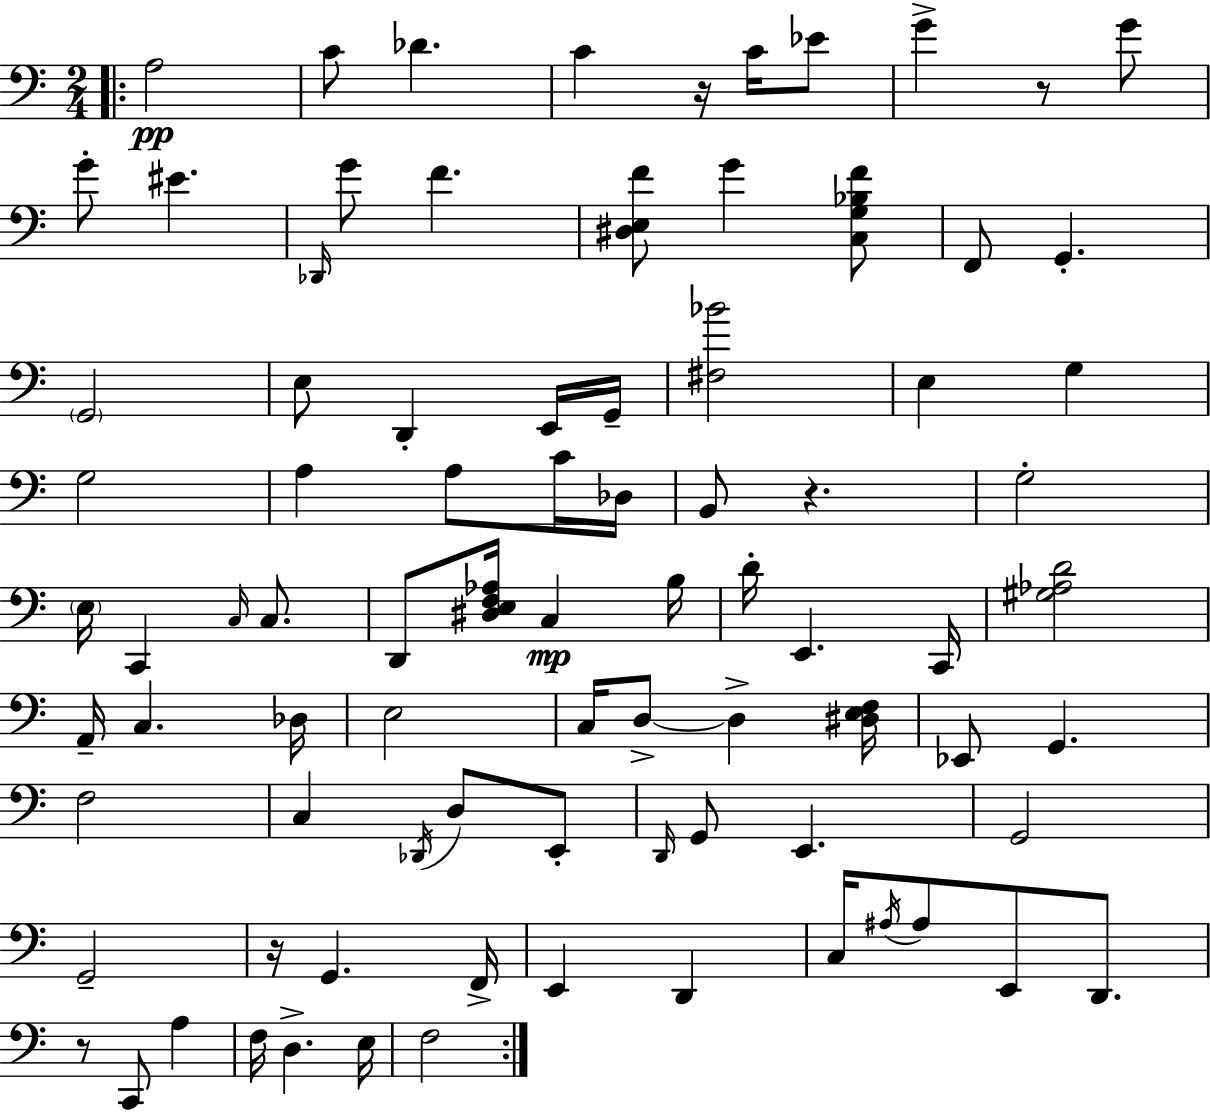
A3/h C4/e Db4/q. C4/q R/s C4/s Eb4/e G4/q R/e G4/e G4/e E#4/q. {Db2/s} G4/e F4/q. [D#3,E3,F4]/e G4/q [C3,G3,Bb3,F4]/e F2/e G2/q. G2/h E3/e D2/q E2/s G2/s [F#3,Bb4]/h E3/q G3/q G3/h A3/q A3/e C4/s Db3/s B2/e R/q. G3/h E3/s C2/q {C3/s} C3/e. D2/e [D#3,E3,F3,Ab3]/s C3/q B3/s D4/s E2/q. C2/s [G#3,Ab3,D4]/h A2/s C3/q. Db3/s E3/h C3/s D3/e D3/q [D#3,E3,F3]/s Eb2/e G2/q. F3/h C3/q {Db2/s} D3/e E2/e {D2/s} G2/e E2/q. G2/h G2/h R/s G2/q. F2/s E2/q D2/q C3/s {A#3/s} A#3/e E2/e D2/e. R/e C2/e A3/q F3/s D3/q. E3/s F3/h